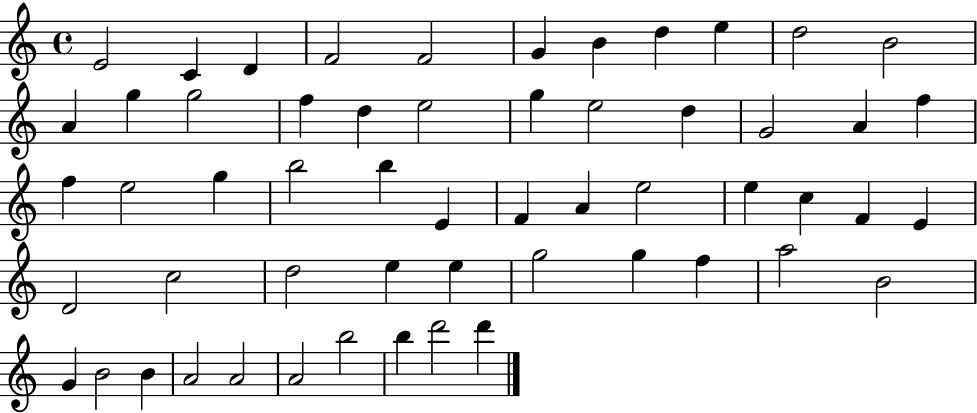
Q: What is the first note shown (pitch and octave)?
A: E4